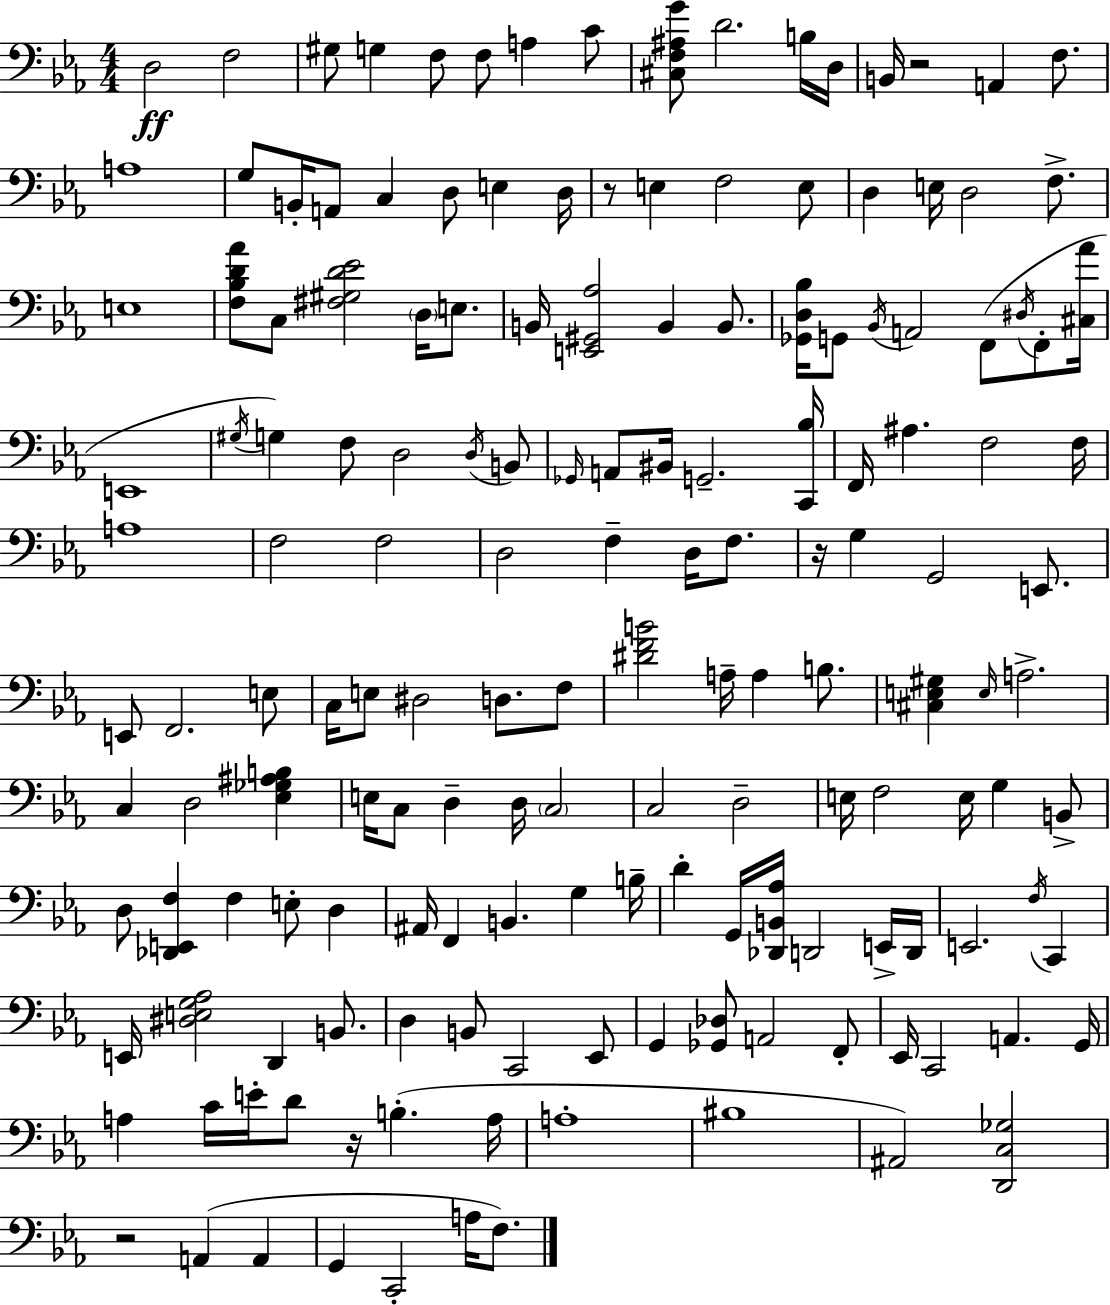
X:1
T:
M:4/4
L:1/8
K:Cm clef=bass
!ff!D,4 F,4 | ^G, =G,2 F, F, =A,2 C | [^C,F,^A,G] D6 =B,/2 D,/2 | =B,,/2 z4 =A,,2 F,3/2 |
=A,8 | G, .=B,,/2 =A,, C,2 D, =E,2 D,/2 | z =E,2 F,4 =E, | D,2 =E,/2 D,4 !accent!F,3/2 |
=E,8 | [F,B,DA] C, [^F,^G,DE]4 D,/2 =E,3/2 | =B,,/2 [=E,,^G,,A,]4 =B,,2 =B,,3/2 | [_G,,D,B,]/2 =G,, {/B,,/2} =A,,4 (F,, {/^D,/2} .F,, [^C,_A]/2 |
=E,,8 | {/^G,/2} =G,2) F, D,4 {/D,/2} =B,, | {_G,,/2} =A,, ^B,,/2 !tenuto!=G,,6 [C,,_B,]/2 | F,,/2 ^A,3 F,4 F,/2 |
=A,8 | F,4 F,4 | D,4 !tenuto!F,2 D,/2 F,3/2 | z/2 G,2 G,,4 =E,,3/2 |
=E,, F,,6 =E, | C,/2 =E, ^D,4 =D,3/2 F, | [^DF=B]4 !tenuto!=A,/2 =A,2 =B,3/2 | [^C,=E,^G,]2 {=E,/2} !accent!=A,6 |
C,2 D,4 [E,_G,^A,=B,]2 | =E,/2 C, !tenuto!D,2 D,/2 C,4 | C,4 !tenuto!D,4 | =E,/2 F,4 =E,/2 G,2 !accent!=B,, |
D, [_D,,=E,,F,]2 F,2 .=E, =D,2 | ^A,,/2 F,,2 =B,,3 G,2 !tenuto!=B,/2 | .D2 G,,/2 [_D,,=B,,A,]/2 =D,,4 !accent!=E,,/2 =D,,/2 | =E,,6 {/F,/2} C,,2 |
=E,,/2 [^D,=E,G,A,]4 =D,,2 =B,,3/2 | D,2 =B,, C,,4 E,, | G,,2 [_G,,_D,] =A,,4 .F,, | E,,/2 C,,4 =A,,3 G,,/2 |
=A,2 C/2 .=E/2 D z/2 (.=B,3 =A,/2 | .=A,8 | ^B,8 | ^A,,4) [D,,C,_G,]4 |
z4 (=A,,2 =A,,2 | G,,2 .C,,4 =A,/2 F,3/2) |]